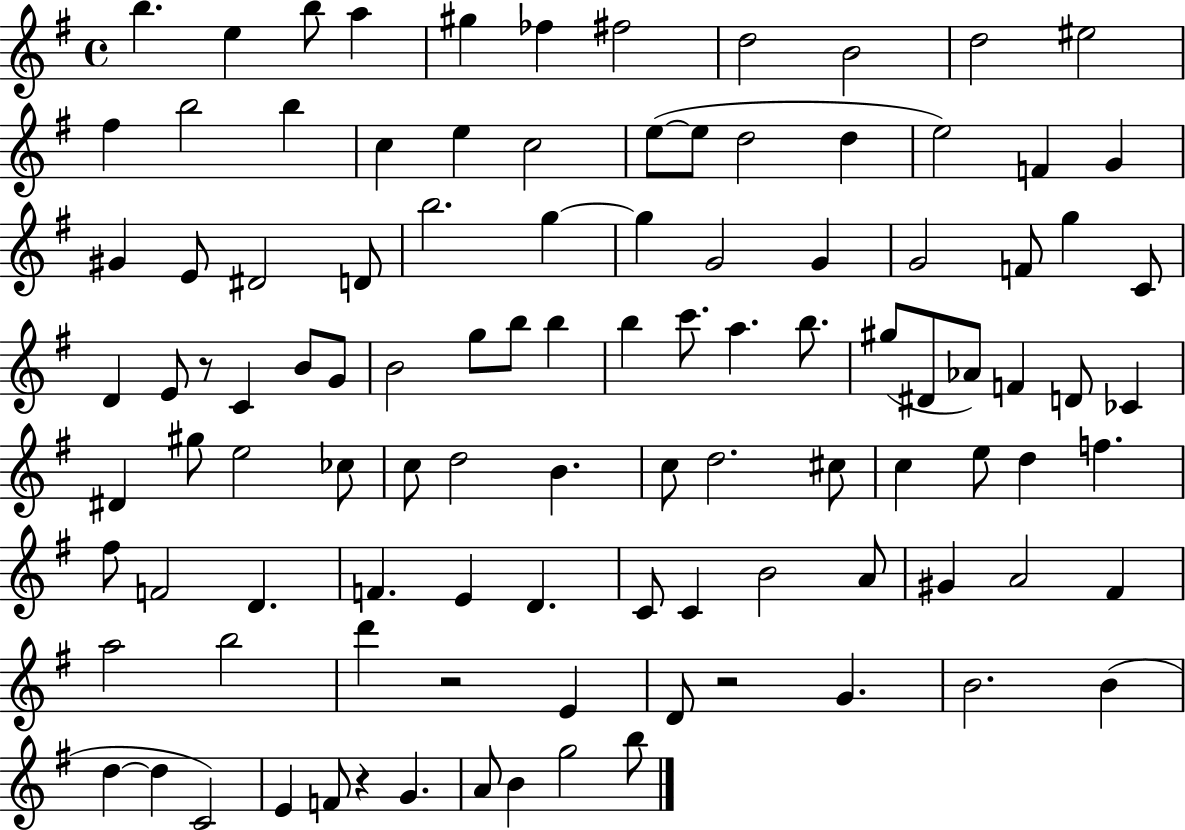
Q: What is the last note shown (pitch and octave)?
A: B5